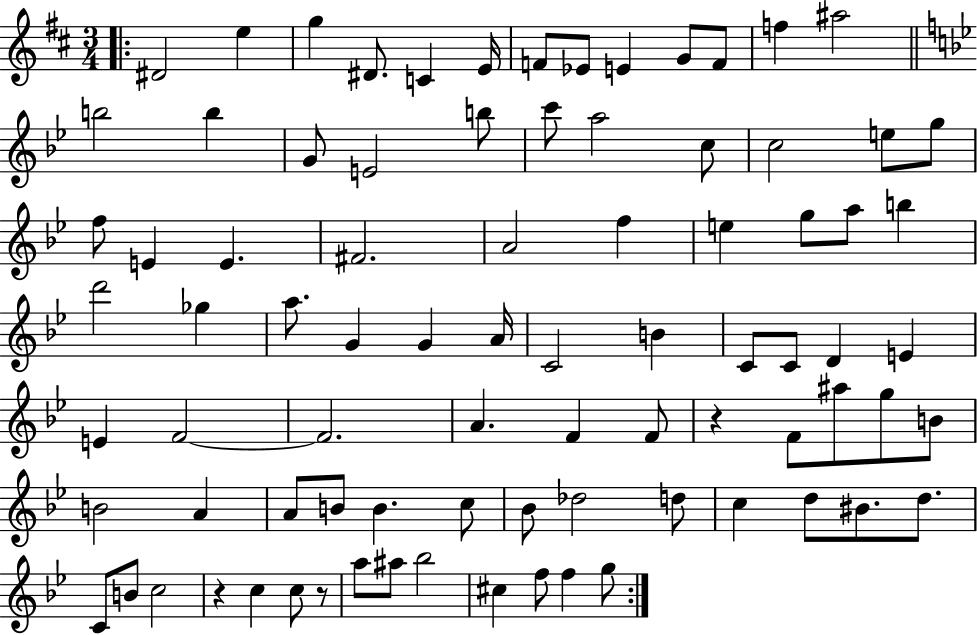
D#4/h E5/q G5/q D#4/e. C4/q E4/s F4/e Eb4/e E4/q G4/e F4/e F5/q A#5/h B5/h B5/q G4/e E4/h B5/e C6/e A5/h C5/e C5/h E5/e G5/e F5/e E4/q E4/q. F#4/h. A4/h F5/q E5/q G5/e A5/e B5/q D6/h Gb5/q A5/e. G4/q G4/q A4/s C4/h B4/q C4/e C4/e D4/q E4/q E4/q F4/h F4/h. A4/q. F4/q F4/e R/q F4/e A#5/e G5/e B4/e B4/h A4/q A4/e B4/e B4/q. C5/e Bb4/e Db5/h D5/e C5/q D5/e B#4/e. D5/e. C4/e B4/e C5/h R/q C5/q C5/e R/e A5/e A#5/e Bb5/h C#5/q F5/e F5/q G5/e